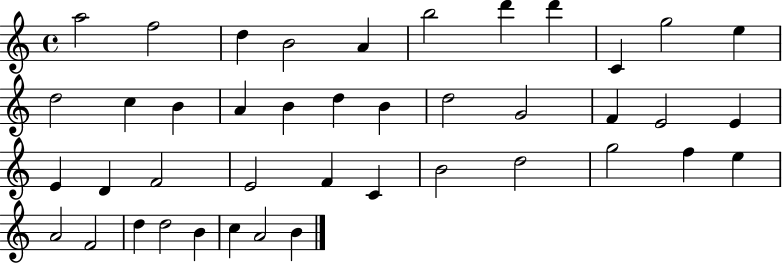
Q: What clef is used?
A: treble